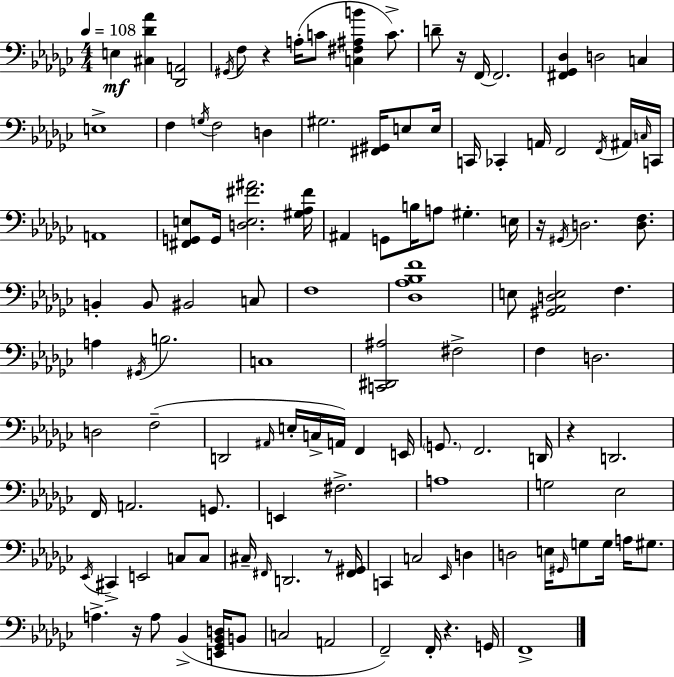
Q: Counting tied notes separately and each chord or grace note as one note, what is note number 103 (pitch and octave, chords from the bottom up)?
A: A3